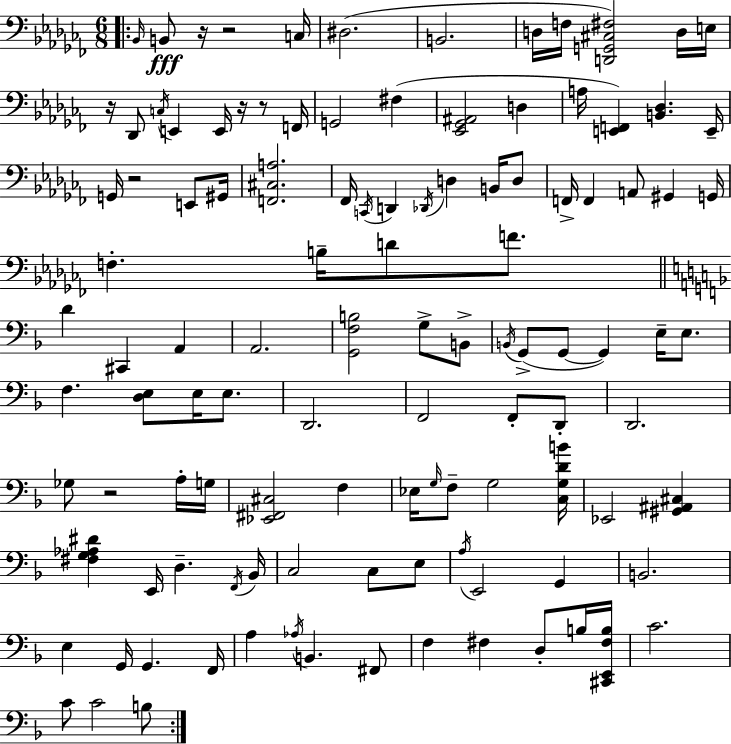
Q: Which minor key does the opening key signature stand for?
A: Ab minor